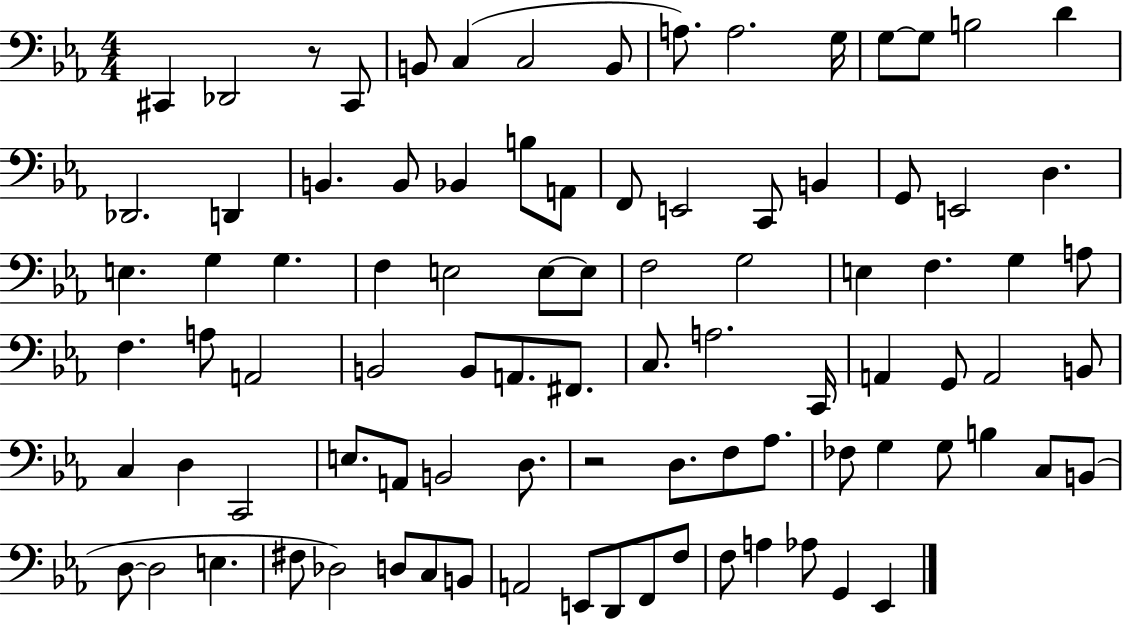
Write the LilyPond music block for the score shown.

{
  \clef bass
  \numericTimeSignature
  \time 4/4
  \key ees \major
  cis,4 des,2 r8 cis,8 | b,8 c4( c2 b,8 | a8.) a2. g16 | g8~ g8 b2 d'4 | \break des,2. d,4 | b,4. b,8 bes,4 b8 a,8 | f,8 e,2 c,8 b,4 | g,8 e,2 d4. | \break e4. g4 g4. | f4 e2 e8~ e8 | f2 g2 | e4 f4. g4 a8 | \break f4. a8 a,2 | b,2 b,8 a,8. fis,8. | c8. a2. c,16 | a,4 g,8 a,2 b,8 | \break c4 d4 c,2 | e8. a,8 b,2 d8. | r2 d8. f8 aes8. | fes8 g4 g8 b4 c8 b,8( | \break d8~ d2 e4. | fis8 des2) d8 c8 b,8 | a,2 e,8 d,8 f,8 f8 | f8 a4 aes8 g,4 ees,4 | \break \bar "|."
}